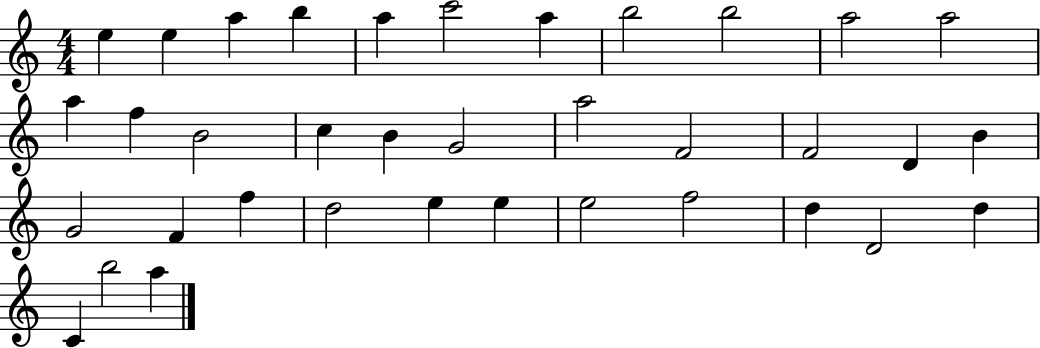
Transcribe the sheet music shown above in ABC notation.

X:1
T:
M:4/4
L:1/8
K:C
e2 e2 a2 b2 | a2 c'4 a2 | b4 b4 | a4 a4 |
a2 f2 B4 | c2 B2 G4 | a4 F4 | F4 D2 B2 |
G4 F2 f2 | d4 e2 e2 | e4 f4 | d2 D4 d2 |
C2 b4 a2 |]